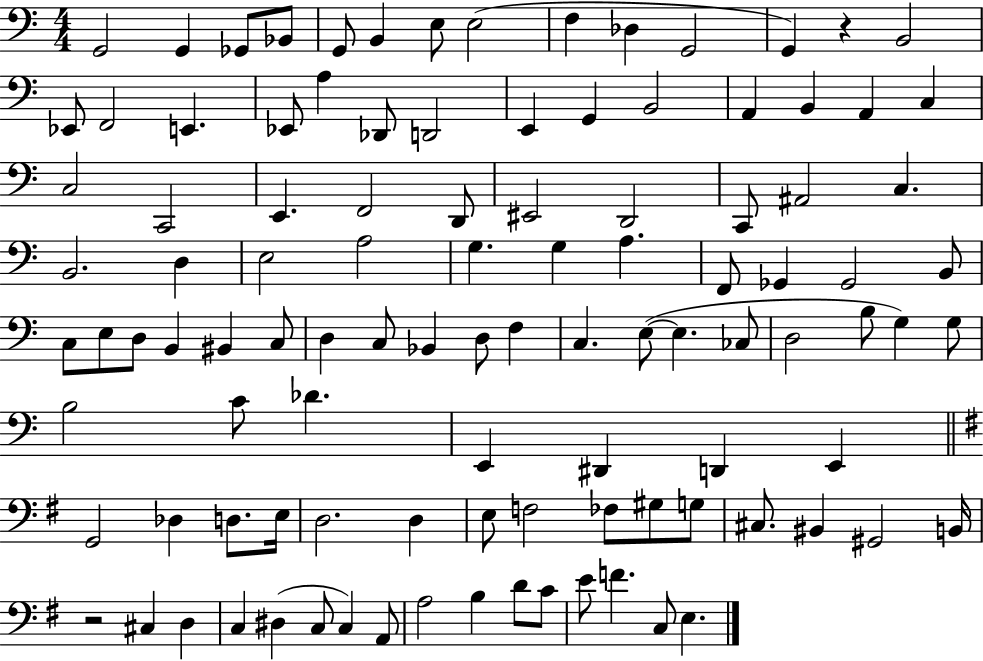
G2/h G2/q Gb2/e Bb2/e G2/e B2/q E3/e E3/h F3/q Db3/q G2/h G2/q R/q B2/h Eb2/e F2/h E2/q. Eb2/e A3/q Db2/e D2/h E2/q G2/q B2/h A2/q B2/q A2/q C3/q C3/h C2/h E2/q. F2/h D2/e E#2/h D2/h C2/e A#2/h C3/q. B2/h. D3/q E3/h A3/h G3/q. G3/q A3/q. F2/e Gb2/q Gb2/h B2/e C3/e E3/e D3/e B2/q B#2/q C3/e D3/q C3/e Bb2/q D3/e F3/q C3/q. E3/e E3/q. Cb3/e D3/h B3/e G3/q G3/e B3/h C4/e Db4/q. E2/q D#2/q D2/q E2/q G2/h Db3/q D3/e. E3/s D3/h. D3/q E3/e F3/h Fb3/e G#3/e G3/e C#3/e. B#2/q G#2/h B2/s R/h C#3/q D3/q C3/q D#3/q C3/e C3/q A2/e A3/h B3/q D4/e C4/e E4/e F4/q. C3/e E3/q.